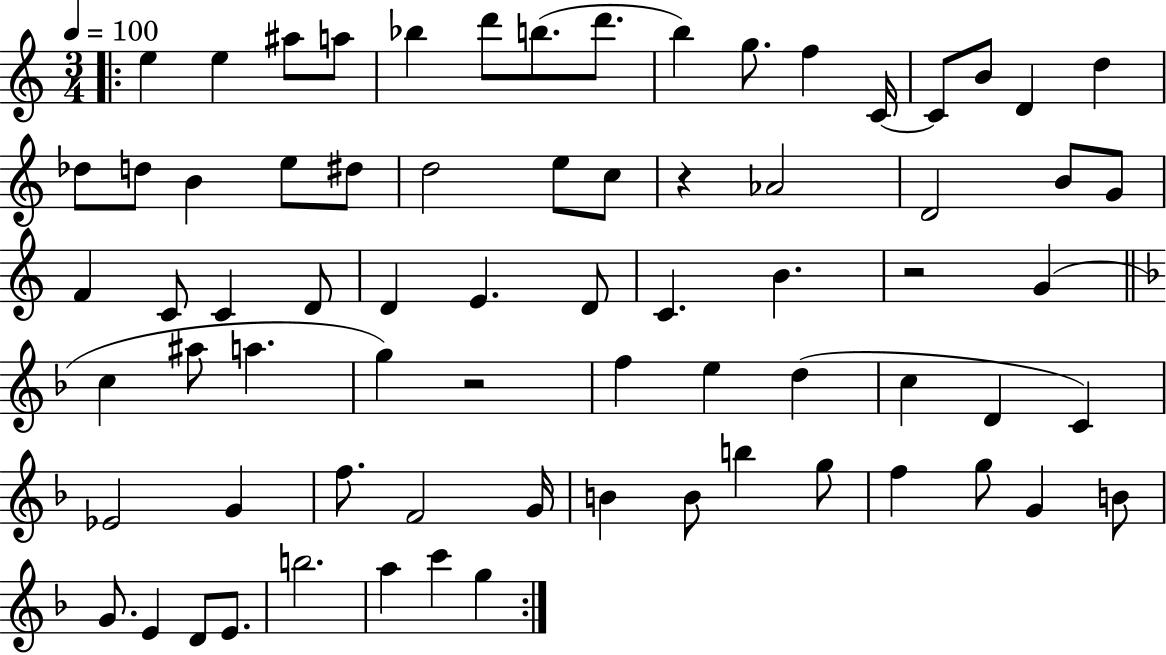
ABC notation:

X:1
T:
M:3/4
L:1/8
Q:1/4=100
K:C
|: e2 e2 ^a =a | _b2 d' (=b3/2 d'3/2 | b2) g3/2 f2 C/2- | C B D2 d2 |
_d =d B2 e ^d | d4 e c | z2 _A4 | D4 B G |
F2 C C2 D | D2 E3 D | C3 B3 | z4 (G2 ||
K:F
c2 ^a =a3 | g2) z4 | f2 e2 (d2 | c2 D2 C2) |
_E4 G2 | f3/2 F4 G/2 | =B2 =B =b2 g | f2 g G2 =B |
G3/2 E2 D E3/2 | =b6 | a2 c'2 g2 :|